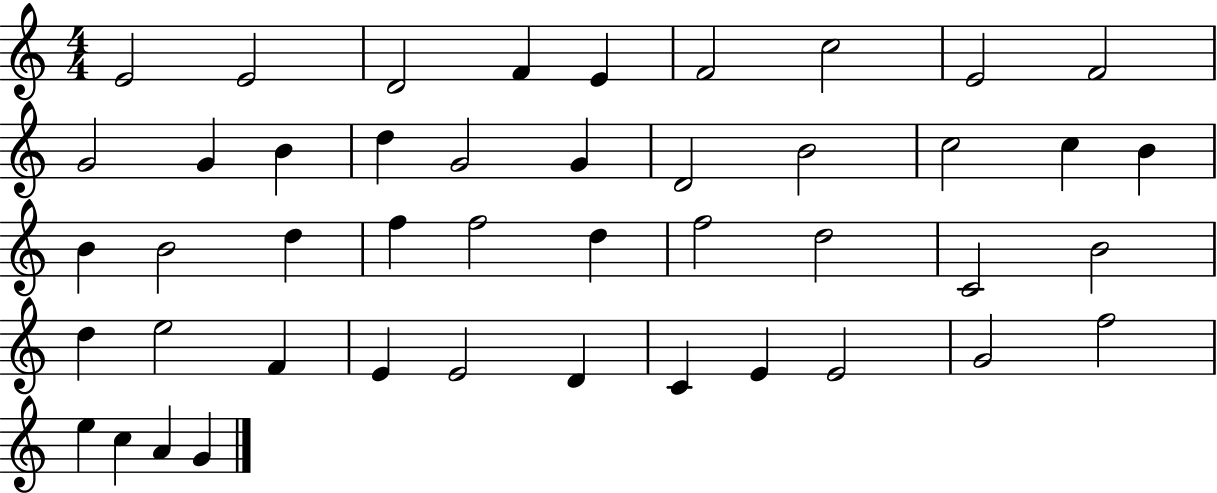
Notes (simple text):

E4/h E4/h D4/h F4/q E4/q F4/h C5/h E4/h F4/h G4/h G4/q B4/q D5/q G4/h G4/q D4/h B4/h C5/h C5/q B4/q B4/q B4/h D5/q F5/q F5/h D5/q F5/h D5/h C4/h B4/h D5/q E5/h F4/q E4/q E4/h D4/q C4/q E4/q E4/h G4/h F5/h E5/q C5/q A4/q G4/q